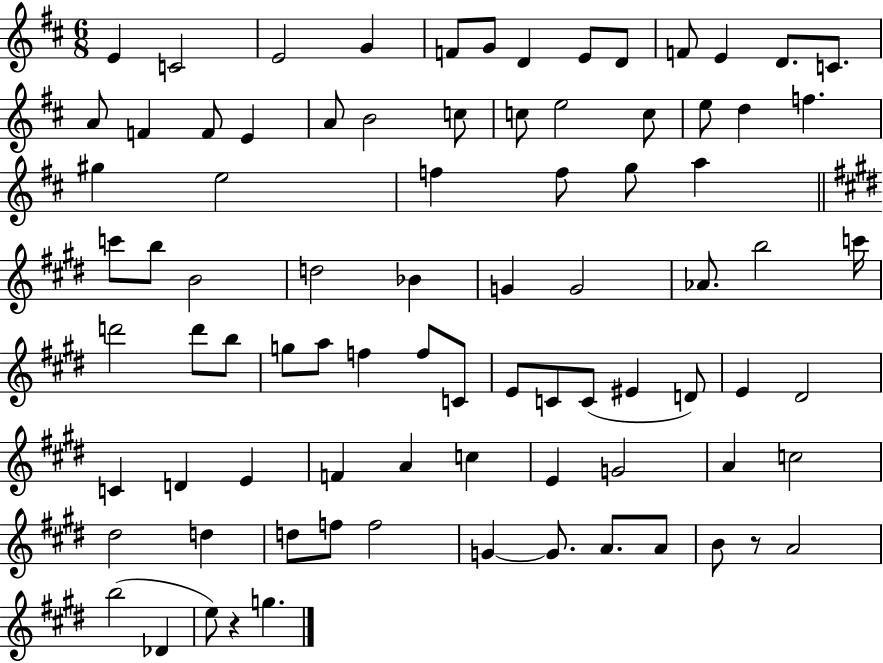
{
  \clef treble
  \numericTimeSignature
  \time 6/8
  \key d \major
  e'4 c'2 | e'2 g'4 | f'8 g'8 d'4 e'8 d'8 | f'8 e'4 d'8. c'8. | \break a'8 f'4 f'8 e'4 | a'8 b'2 c''8 | c''8 e''2 c''8 | e''8 d''4 f''4. | \break gis''4 e''2 | f''4 f''8 g''8 a''4 | \bar "||" \break \key e \major c'''8 b''8 b'2 | d''2 bes'4 | g'4 g'2 | aes'8. b''2 c'''16 | \break d'''2 d'''8 b''8 | g''8 a''8 f''4 f''8 c'8 | e'8 c'8 c'8( eis'4 d'8) | e'4 dis'2 | \break c'4 d'4 e'4 | f'4 a'4 c''4 | e'4 g'2 | a'4 c''2 | \break dis''2 d''4 | d''8 f''8 f''2 | g'4~ g'8. a'8. a'8 | b'8 r8 a'2 | \break b''2( des'4 | e''8) r4 g''4. | \bar "|."
}